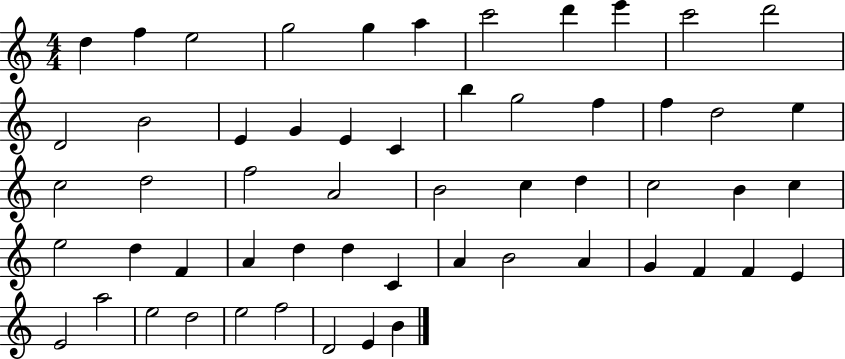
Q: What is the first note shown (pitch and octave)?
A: D5